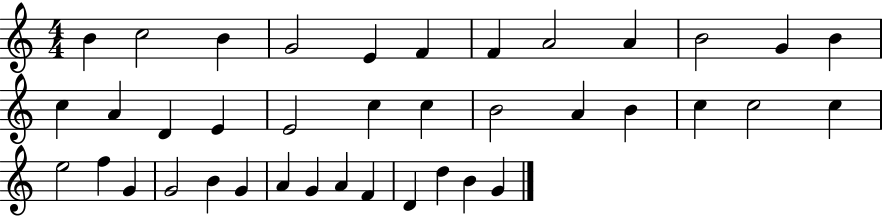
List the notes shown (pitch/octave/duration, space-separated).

B4/q C5/h B4/q G4/h E4/q F4/q F4/q A4/h A4/q B4/h G4/q B4/q C5/q A4/q D4/q E4/q E4/h C5/q C5/q B4/h A4/q B4/q C5/q C5/h C5/q E5/h F5/q G4/q G4/h B4/q G4/q A4/q G4/q A4/q F4/q D4/q D5/q B4/q G4/q